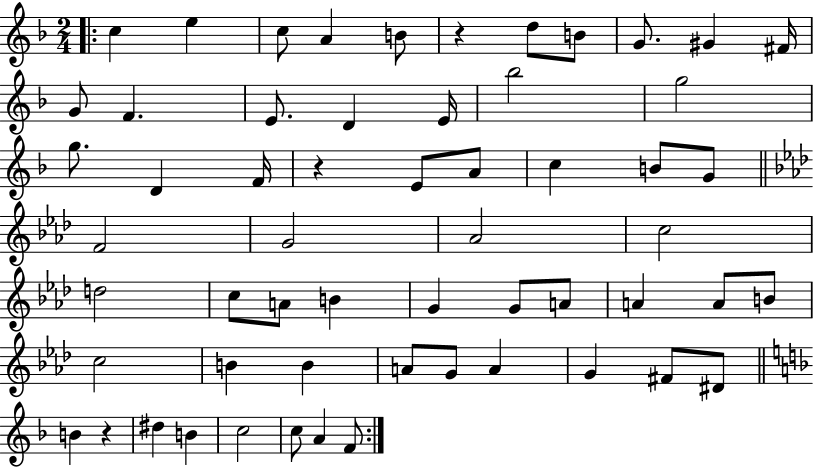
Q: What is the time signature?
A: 2/4